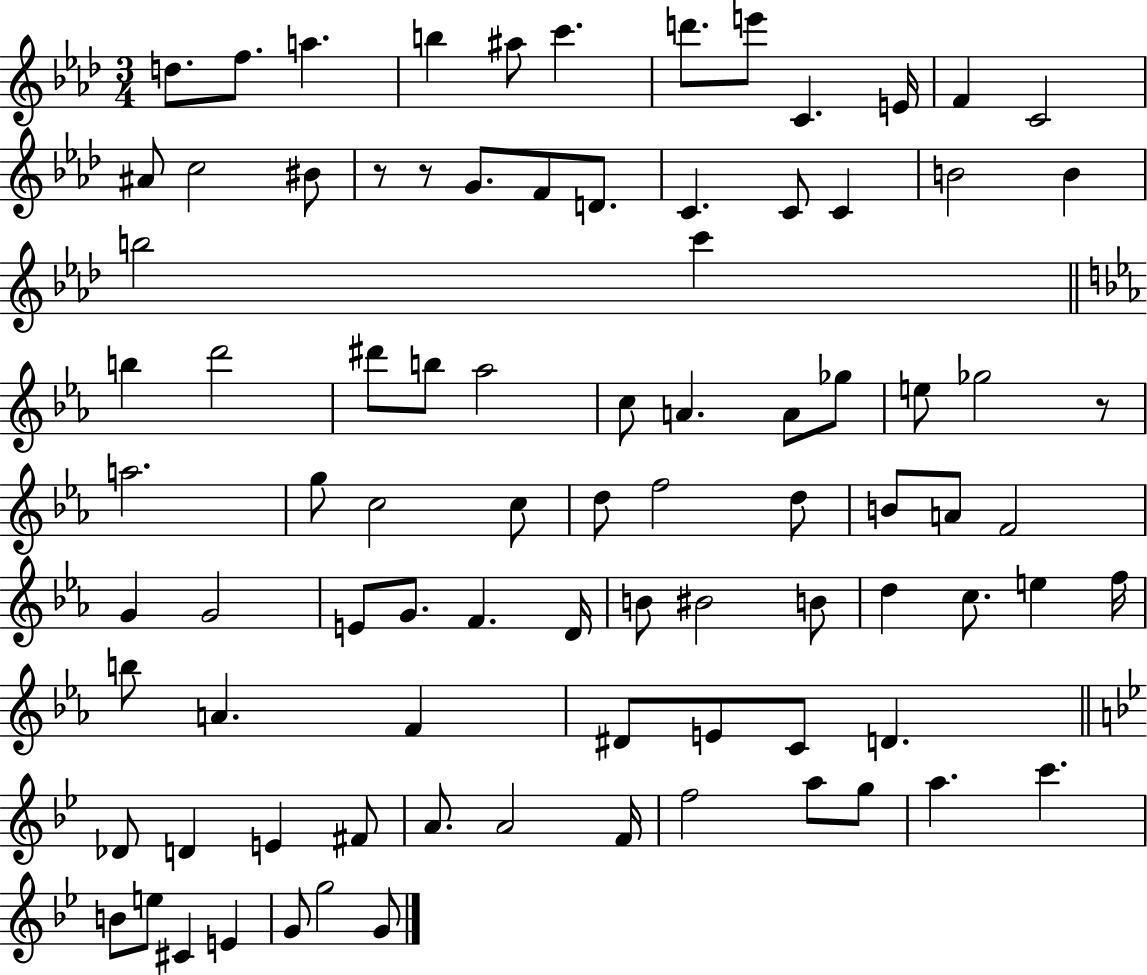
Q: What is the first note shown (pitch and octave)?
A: D5